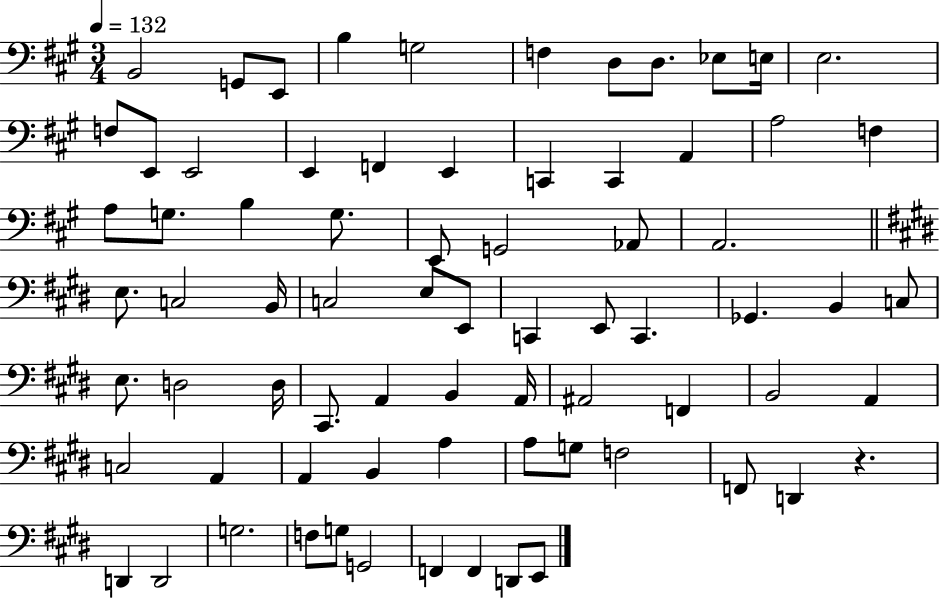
{
  \clef bass
  \numericTimeSignature
  \time 3/4
  \key a \major
  \tempo 4 = 132
  b,2 g,8 e,8 | b4 g2 | f4 d8 d8. ees8 e16 | e2. | \break f8 e,8 e,2 | e,4 f,4 e,4 | c,4 c,4 a,4 | a2 f4 | \break a8 g8. b4 g8. | e,8 g,2 aes,8 | a,2. | \bar "||" \break \key e \major e8. c2 b,16 | c2 e8 e,8 | c,4 e,8 c,4. | ges,4. b,4 c8 | \break e8. d2 d16 | cis,8. a,4 b,4 a,16 | ais,2 f,4 | b,2 a,4 | \break c2 a,4 | a,4 b,4 a4 | a8 g8 f2 | f,8 d,4 r4. | \break d,4 d,2 | g2. | f8 g8 g,2 | f,4 f,4 d,8 e,8 | \break \bar "|."
}